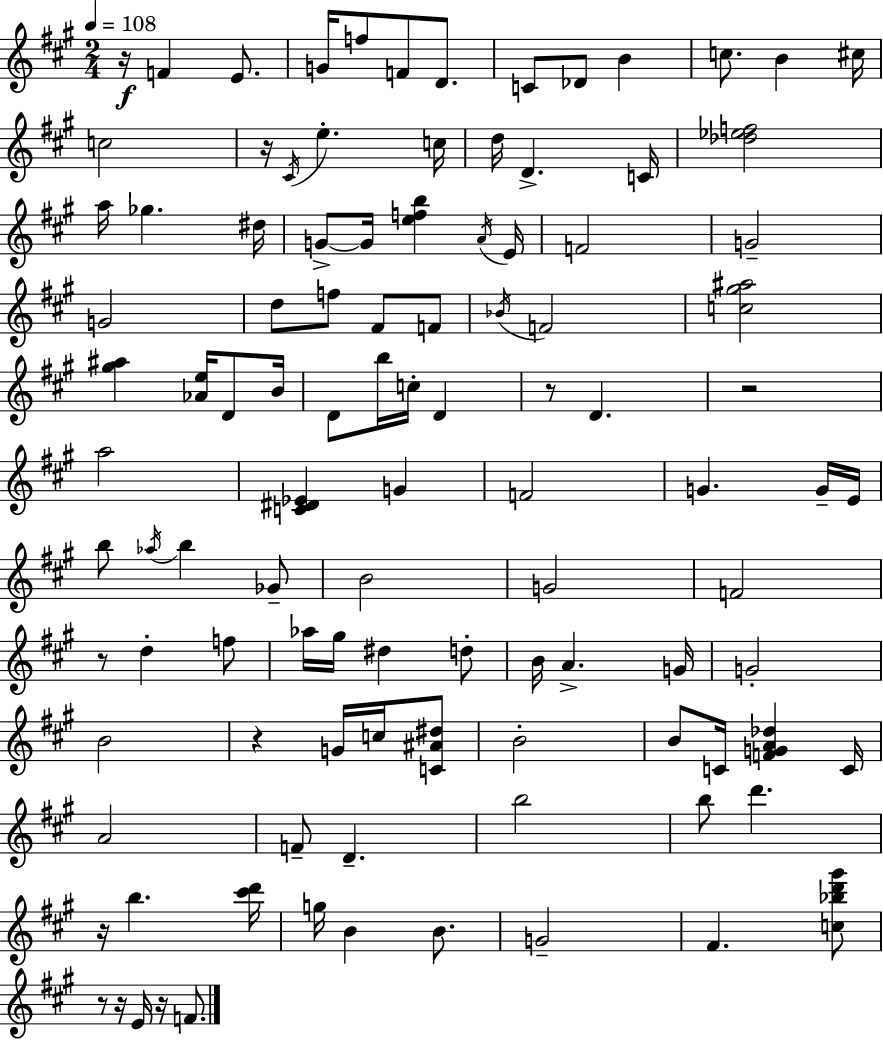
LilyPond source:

{
  \clef treble
  \numericTimeSignature
  \time 2/4
  \key a \major
  \tempo 4 = 108
  r16\f f'4 e'8. | g'16 f''8 f'8 d'8. | c'8 des'8 b'4 | c''8. b'4 cis''16 | \break c''2 | r16 \acciaccatura { cis'16 } e''4.-. c''16 | d''16 d'4.-> c'16 | <des'' ees'' f''>2 | \break a''16 ges''4. dis''16 | g'8->~ g'16 <e'' f'' b''>4 \acciaccatura { a'16 } e'16 | f'2 | g'2-- | \break g'2 | d''8 f''8 fis'8 f'8 | \acciaccatura { bes'16 } f'2 | <c'' gis'' ais''>2 | \break <gis'' ais''>4 <aes' e''>16 d'8 b'16 | d'8 b''16 c''16-. d'4 | r8 d'4. | r2 | \break a''2 | <c' dis' ees'>4 g'4 | f'2 | g'4. g'16-- e'16 | \break b''8 \acciaccatura { aes''16 } b''4 ges'8-- | b'2 | g'2 | f'2 | \break r8 d''4-. f''8 | aes''16 gis''16 dis''4 d''8-. | b'16 a'4.-> g'16 | g'2-. | \break b'2 | r4 g'16 c''16 <c' ais' dis''>8 | b'2-. | b'8 c'16 <f' g' a' des''>4 c'16 | \break a'2 | f'8-- d'4.-- | b''2 | b''8 d'''4. | \break r16 b''4. <cis''' d'''>16 | g''16 b'4 b'8. | g'2-- | fis'4. <c'' bes'' d''' gis'''>8 | \break r8 r16 e'16 r16 f'8. | \bar "|."
}